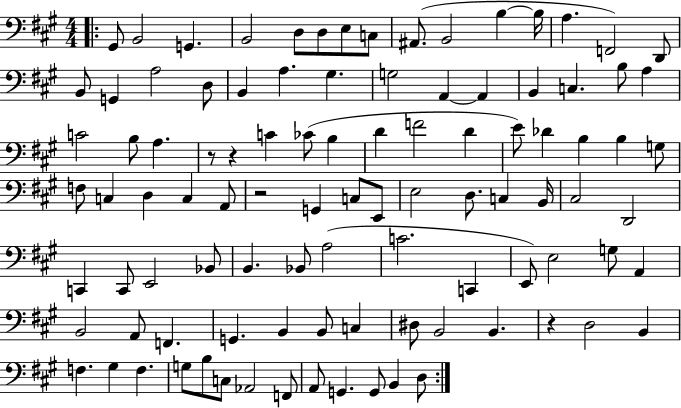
{
  \clef bass
  \numericTimeSignature
  \time 4/4
  \key a \major
  \repeat volta 2 { \bar ".|:" gis,8 b,2 g,4. | b,2 d8 d8 e8 c8 | ais,8.( b,2 b4~ b16 | a4. f,2) d,8 | \break b,8 g,4 a2 d8 | b,4 a4. gis4. | g2 a,4~ a,4 | b,4 c4. b8 a4 | \break c'2 b8 a4. | r8 r4 c'4 ces'8( b4 | d'4 f'2 d'4 | e'8) des'4 b4 b4 g8 | \break f8 c4 d4 c4 a,8 | r2 g,4 c8 e,8 | e2 d8. c4 b,16 | cis2 d,2 | \break c,4 c,8 e,2 bes,8 | b,4. bes,8 a2( | c'2. c,4 | e,8) e2 g8 a,4 | \break b,2 a,8 f,4. | g,4. b,4 b,8 c4 | dis8 b,2 b,4. | r4 d2 b,4 | \break f4. gis4 f4. | g8 b8 c8 aes,2 f,8 | a,8 g,4. g,8 b,4 d8 | }
}